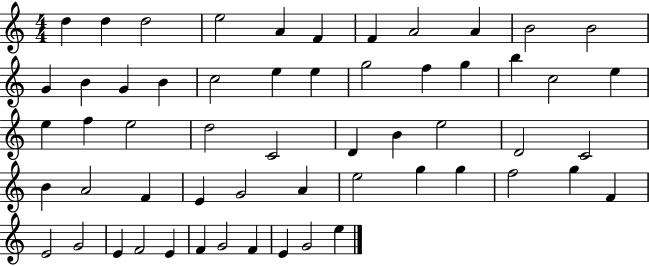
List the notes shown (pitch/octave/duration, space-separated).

D5/q D5/q D5/h E5/h A4/q F4/q F4/q A4/h A4/q B4/h B4/h G4/q B4/q G4/q B4/q C5/h E5/q E5/q G5/h F5/q G5/q B5/q C5/h E5/q E5/q F5/q E5/h D5/h C4/h D4/q B4/q E5/h D4/h C4/h B4/q A4/h F4/q E4/q G4/h A4/q E5/h G5/q G5/q F5/h G5/q F4/q E4/h G4/h E4/q F4/h E4/q F4/q G4/h F4/q E4/q G4/h E5/q